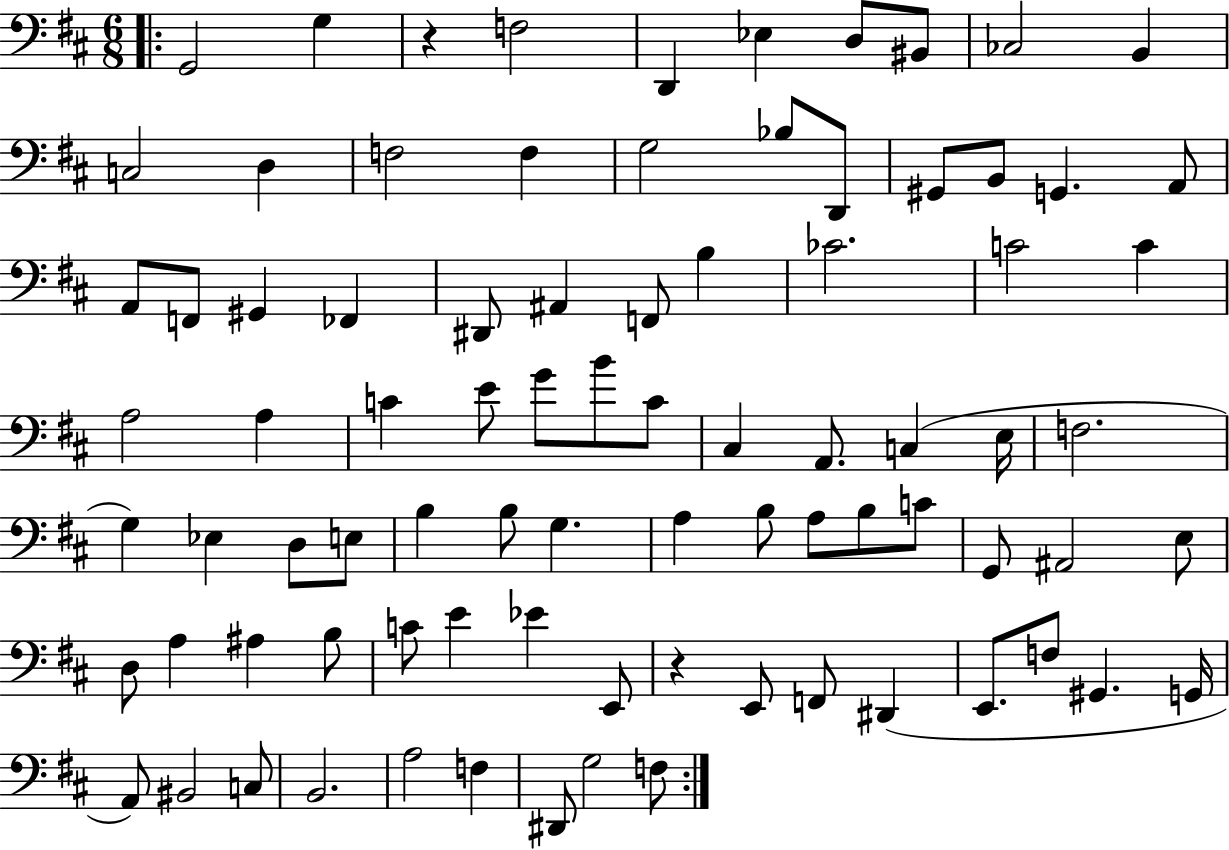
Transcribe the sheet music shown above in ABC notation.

X:1
T:
M:6/8
L:1/8
K:D clef=bass
|: G,,4 G,2 | z2 =F,4 | D,,2 _E,2 D, ^B,, | _C,4 B,,2 |
=C,4 D,2 | =F,4 =F,2 | G,4 _B, D,, | ^G,, B,, =G,,3 A,, |
A,, =F,, ^G,,2 _F,,2 | ^D,, ^A,,2 =F,, B,2 | _C6 | =C4 =C2 |
A,4 A,2 | =C2 E G B =C | C,2 A,,3/2 (=C,2 E,/2 | =F,6 |
G,2) _E,2 D, =E, | B,2 B, G,3 | A,2 B, A, B, =C | G,, ^A,,4 E, |
D, A,2 ^A,2 B, | =C E2 _E2 =E,, | z2 E,, =F,, (^D,,2 | E,,3/2 =F, ^G,,3 =G,,/2 |
A,,) ^B,,4 =C, | B,,6 | A,4 =F,2 | ^D,, G,4 =F, :|